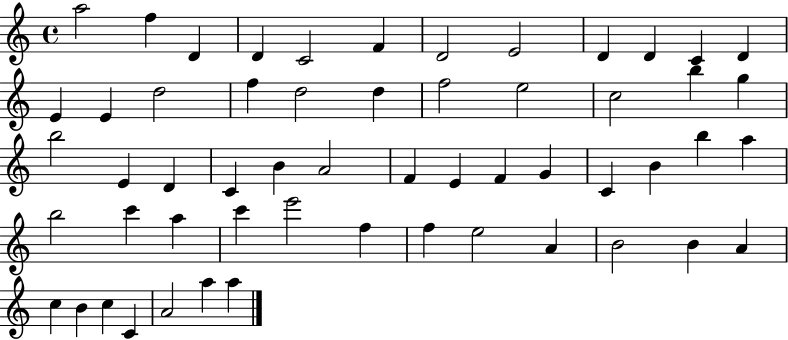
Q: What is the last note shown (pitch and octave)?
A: A5